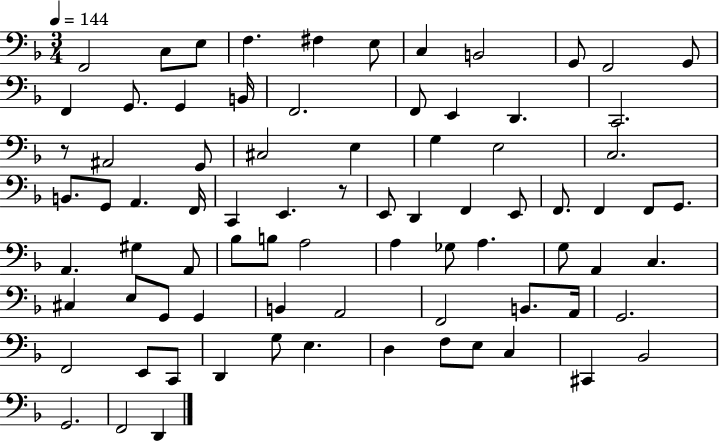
{
  \clef bass
  \numericTimeSignature
  \time 3/4
  \key f \major
  \tempo 4 = 144
  f,2 c8 e8 | f4. fis4 e8 | c4 b,2 | g,8 f,2 g,8 | \break f,4 g,8. g,4 b,16 | f,2. | f,8 e,4 d,4. | c,2. | \break r8 ais,2 g,8 | cis2 e4 | g4 e2 | c2. | \break b,8. g,8 a,4. f,16 | c,4 e,4. r8 | e,8 d,4 f,4 e,8 | f,8. f,4 f,8 g,8. | \break a,4. gis4 a,8 | bes8 b8 a2 | a4 ges8 a4. | g8 a,4 c4. | \break cis4 e8 g,8 g,4 | b,4 a,2 | f,2 b,8. a,16 | g,2. | \break f,2 e,8 c,8 | d,4 g8 e4. | d4 f8 e8 c4 | cis,4 bes,2 | \break g,2. | f,2 d,4 | \bar "|."
}